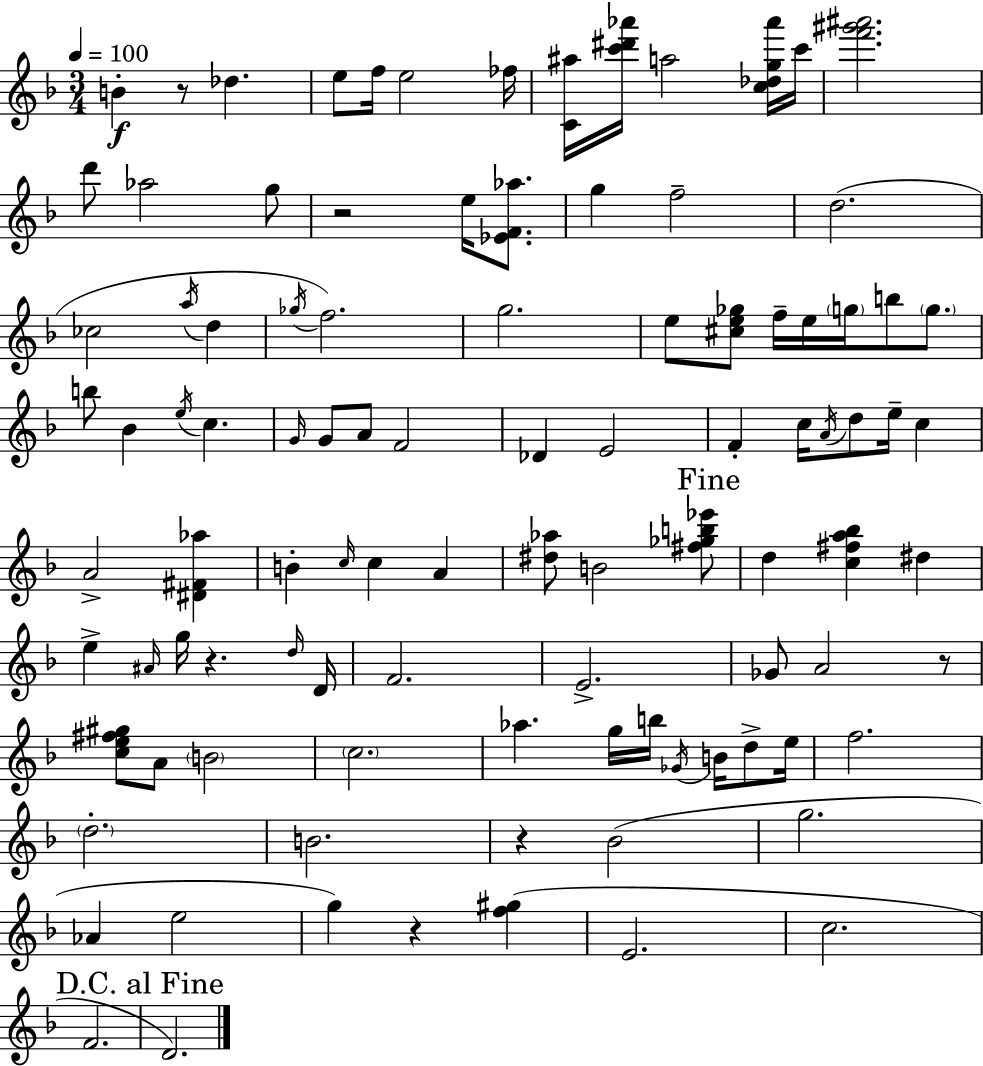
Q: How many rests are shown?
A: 6